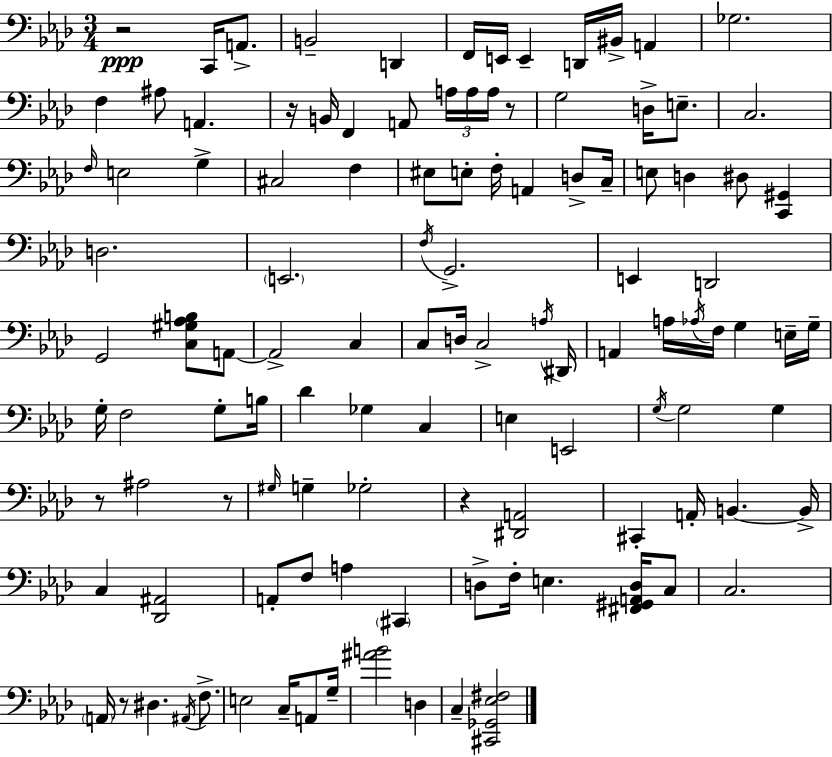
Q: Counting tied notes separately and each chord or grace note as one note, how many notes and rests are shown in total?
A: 114